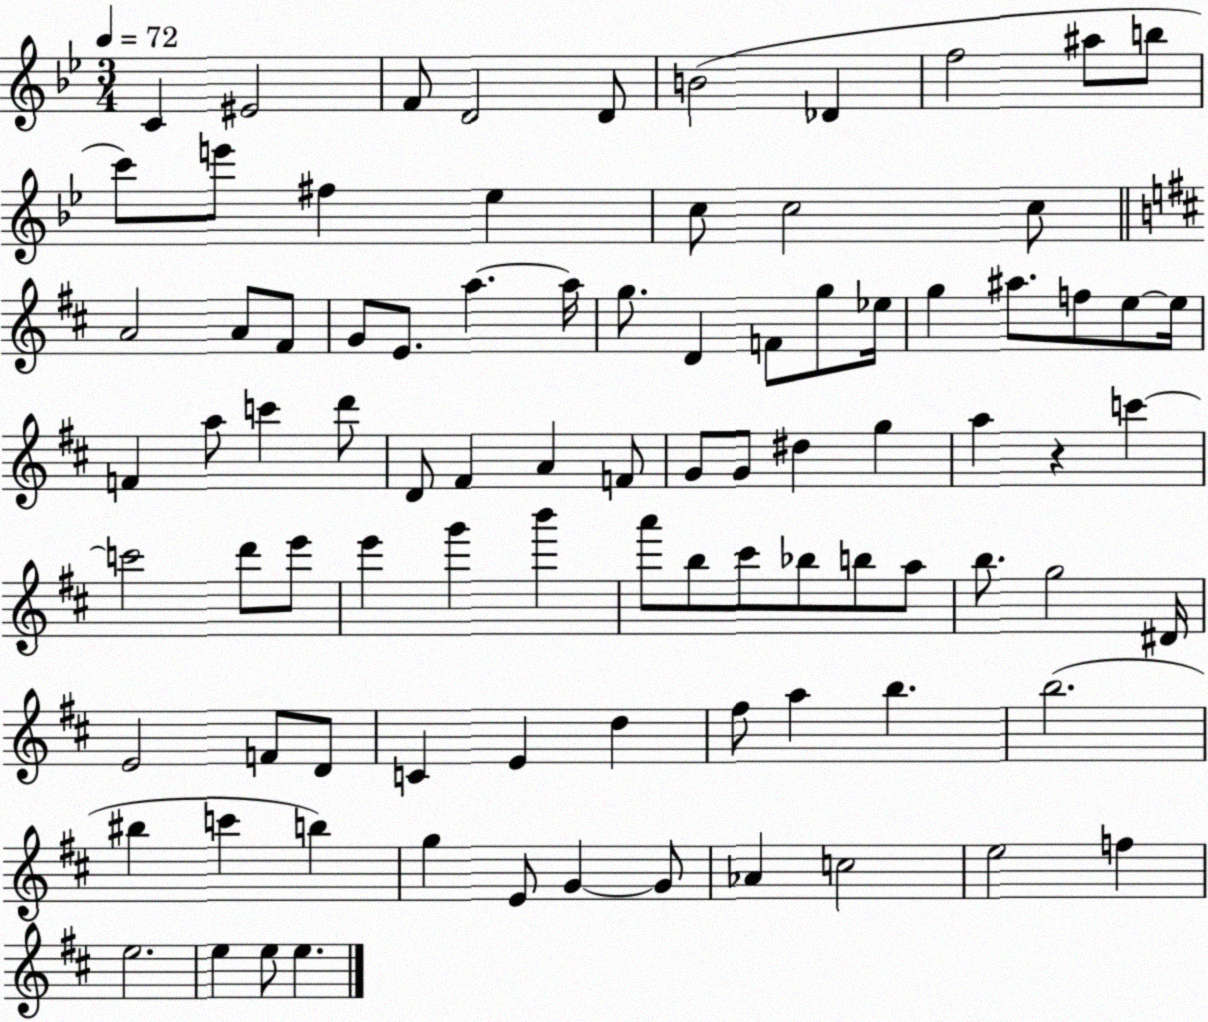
X:1
T:
M:3/4
L:1/8
Q:1/4=72
K:Bb
C2 ^E4 | F D4 D | (=B4 _D2 | f4 ^a =b |
c') =e' ^f2 _e2 | c c4 c ||
K:Bm
A4 A F | G E3/2 a3- a/2 | g3/2 D2 =F g _e/2 | g2 ^a3/2 =f e- e/2 |
=F2 a =c'2 d' | D F2 A2 =F | G G ^d2 g2 | a2 z2 =c'2- |
=c'4 d' e' | e'2 g'2 b'2 | a' b c' _b =b a | b3/2 g4 ^D/2 |
E4 =F D | =C2 E2 d2 | f a2 b3 | (b6 |
^b2 =c'2 =b2) | g2 E G2- G | _A2 =c4 | e4 =f2 |
e6 | e2 e e3 |]